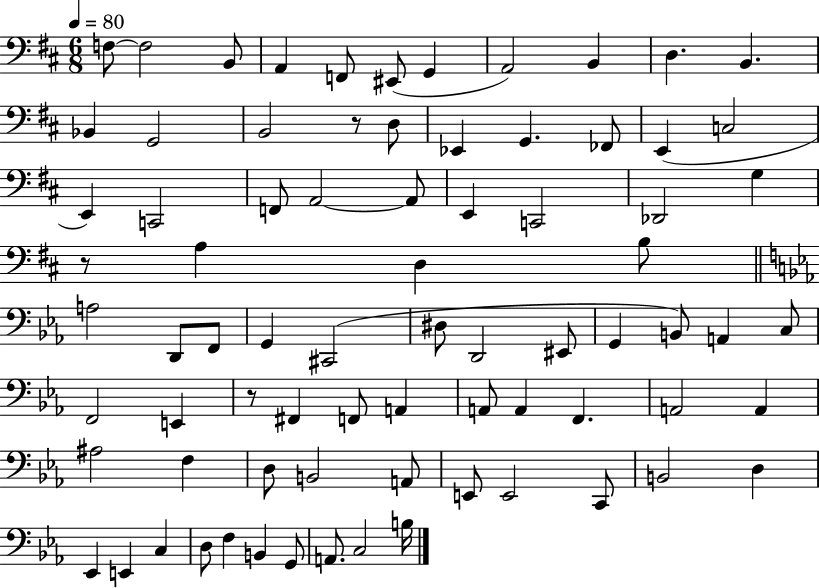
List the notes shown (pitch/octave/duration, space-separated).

F3/e F3/h B2/e A2/q F2/e E#2/e G2/q A2/h B2/q D3/q. B2/q. Bb2/q G2/h B2/h R/e D3/e Eb2/q G2/q. Fb2/e E2/q C3/h E2/q C2/h F2/e A2/h A2/e E2/q C2/h Db2/h G3/q R/e A3/q D3/q B3/e A3/h D2/e F2/e G2/q C#2/h D#3/e D2/h E#2/e G2/q B2/e A2/q C3/e F2/h E2/q R/e F#2/q F2/e A2/q A2/e A2/q F2/q. A2/h A2/q A#3/h F3/q D3/e B2/h A2/e E2/e E2/h C2/e B2/h D3/q Eb2/q E2/q C3/q D3/e F3/q B2/q G2/e A2/e. C3/h B3/s